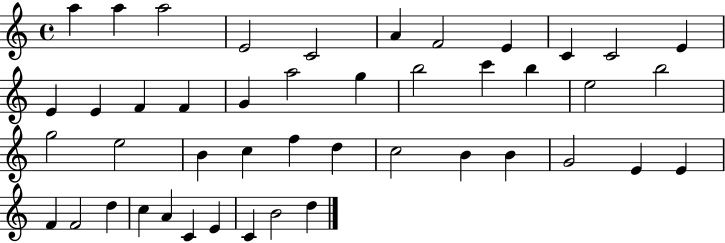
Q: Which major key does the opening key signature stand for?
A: C major